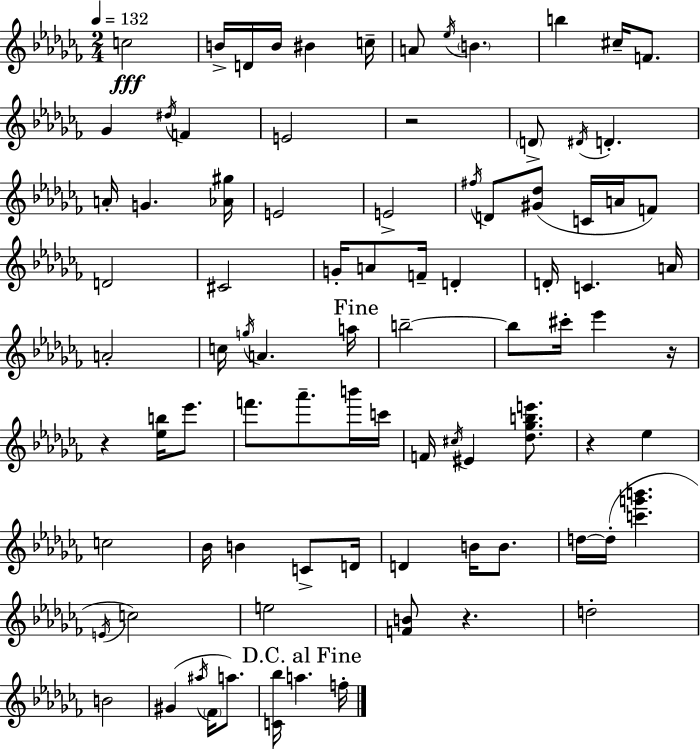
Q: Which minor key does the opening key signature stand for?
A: Ab minor